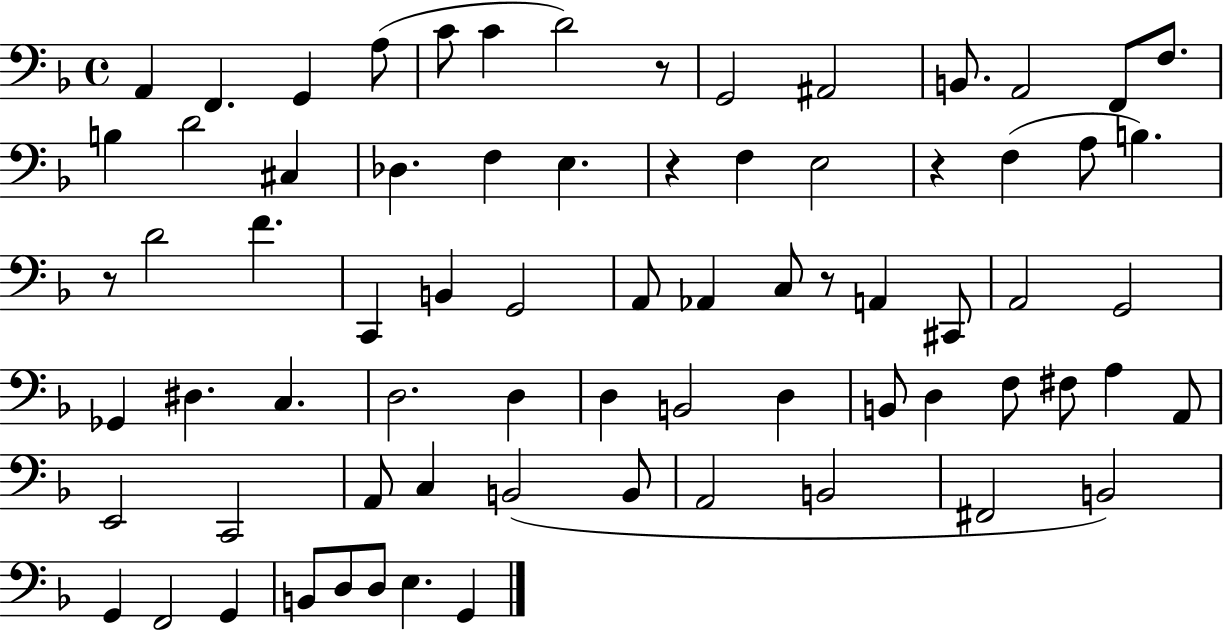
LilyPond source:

{
  \clef bass
  \time 4/4
  \defaultTimeSignature
  \key f \major
  a,4 f,4. g,4 a8( | c'8 c'4 d'2) r8 | g,2 ais,2 | b,8. a,2 f,8 f8. | \break b4 d'2 cis4 | des4. f4 e4. | r4 f4 e2 | r4 f4( a8 b4.) | \break r8 d'2 f'4. | c,4 b,4 g,2 | a,8 aes,4 c8 r8 a,4 cis,8 | a,2 g,2 | \break ges,4 dis4. c4. | d2. d4 | d4 b,2 d4 | b,8 d4 f8 fis8 a4 a,8 | \break e,2 c,2 | a,8 c4 b,2( b,8 | a,2 b,2 | fis,2 b,2) | \break g,4 f,2 g,4 | b,8 d8 d8 e4. g,4 | \bar "|."
}